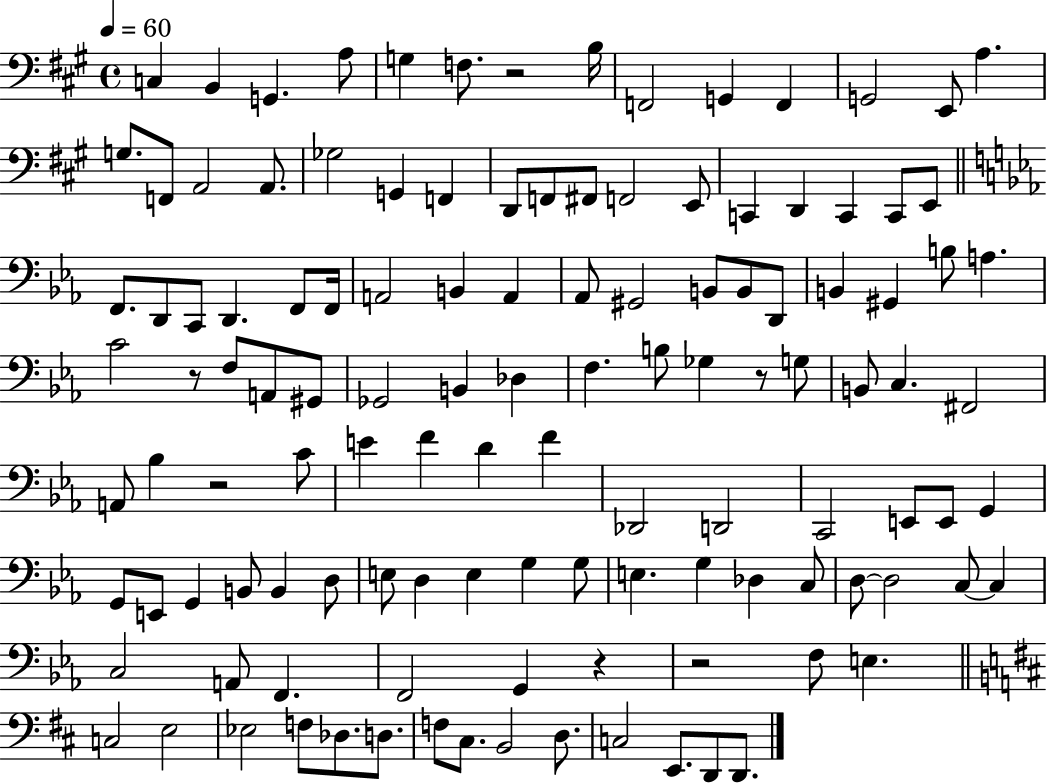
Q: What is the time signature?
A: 4/4